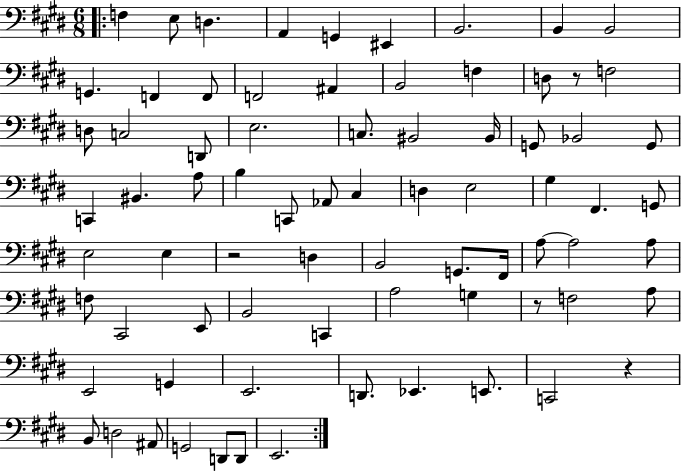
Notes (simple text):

F3/q E3/e D3/q. A2/q G2/q E#2/q B2/h. B2/q B2/h G2/q. F2/q F2/e F2/h A#2/q B2/h F3/q D3/e R/e F3/h D3/e C3/h D2/e E3/h. C3/e. B#2/h B#2/s G2/e Bb2/h G2/e C2/q B#2/q. A3/e B3/q C2/e Ab2/e C#3/q D3/q E3/h G#3/q F#2/q. G2/e E3/h E3/q R/h D3/q B2/h G2/e. F#2/s A3/e A3/h A3/e F3/e C#2/h E2/e B2/h C2/q A3/h G3/q R/e F3/h A3/e E2/h G2/q E2/h. D2/e. Eb2/q. E2/e. C2/h R/q B2/e D3/h A#2/e G2/h D2/e D2/e E2/h.